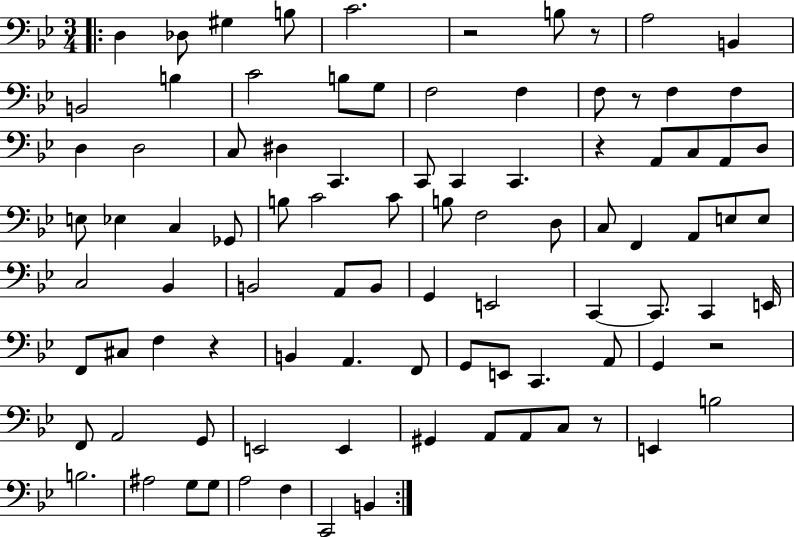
{
  \clef bass
  \numericTimeSignature
  \time 3/4
  \key bes \major
  \repeat volta 2 { \bar ".|:" d4 des8 gis4 b8 | c'2. | r2 b8 r8 | a2 b,4 | \break b,2 b4 | c'2 b8 g8 | f2 f4 | f8 r8 f4 f4 | \break d4 d2 | c8 dis4 c,4. | c,8 c,4 c,4. | r4 a,8 c8 a,8 d8 | \break e8 ees4 c4 ges,8 | b8 c'2 c'8 | b8 f2 d8 | c8 f,4 a,8 e8 e8 | \break c2 bes,4 | b,2 a,8 b,8 | g,4 e,2 | c,4~ c,8. c,4 e,16 | \break f,8 cis8 f4 r4 | b,4 a,4. f,8 | g,8 e,8 c,4. a,8 | g,4 r2 | \break f,8 a,2 g,8 | e,2 e,4 | gis,4 a,8 a,8 c8 r8 | e,4 b2 | \break b2. | ais2 g8 g8 | a2 f4 | c,2 b,4 | \break }
}